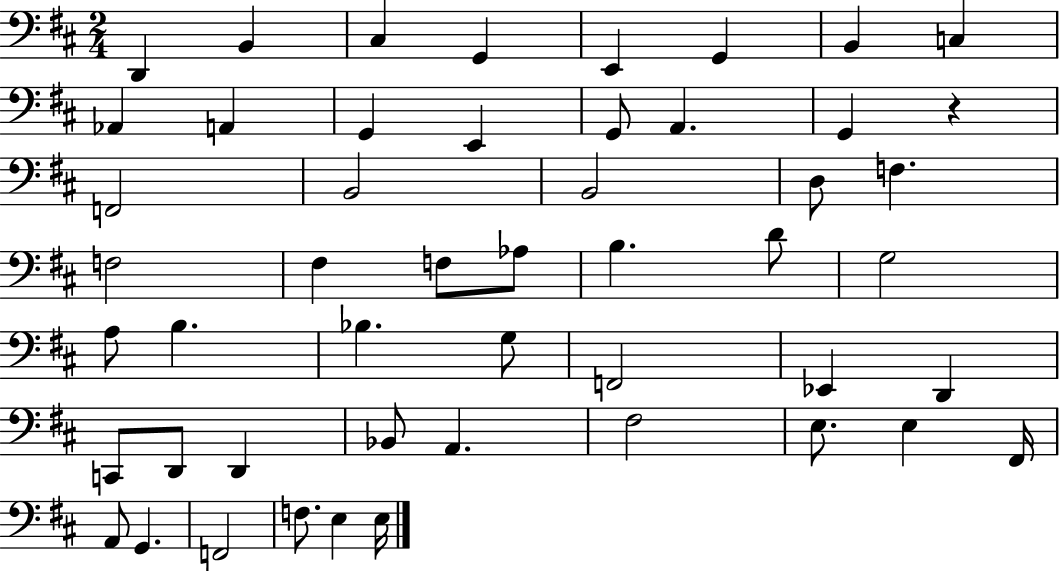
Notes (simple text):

D2/q B2/q C#3/q G2/q E2/q G2/q B2/q C3/q Ab2/q A2/q G2/q E2/q G2/e A2/q. G2/q R/q F2/h B2/h B2/h D3/e F3/q. F3/h F#3/q F3/e Ab3/e B3/q. D4/e G3/h A3/e B3/q. Bb3/q. G3/e F2/h Eb2/q D2/q C2/e D2/e D2/q Bb2/e A2/q. F#3/h E3/e. E3/q F#2/s A2/e G2/q. F2/h F3/e. E3/q E3/s